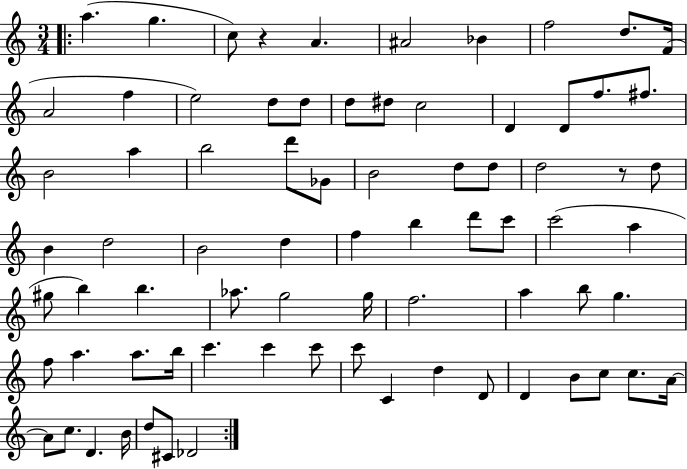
X:1
T:
M:3/4
L:1/8
K:C
|: (a3 g3 | c) z2 A3 | ^A4 _B2 | f4 d3/2 (F/2 |
A4 f2 | e4) d d | d ^d c4 | D2 D f3/2 ^f3/2 |
B4 a2 | b4 d' _G | B4 d d | d4 z d |
B2 d4 | B4 d2 | f2 b2 d' c' | (c'4 a2 |
^g b2) b3 | _a3/2 g4 g/2 | f6 | a2 b g3 |
f a3 a3/2 b/2 | c'3 c'2 c' | c' C2 d2 D | D2 B c c3/2 A/2- |
A c3/2 D3 B/2 | d ^C _D4 :|